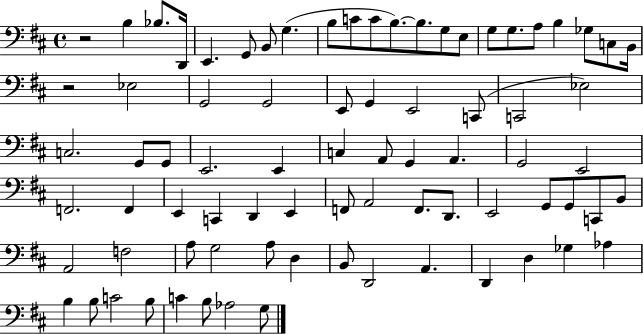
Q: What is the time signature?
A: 4/4